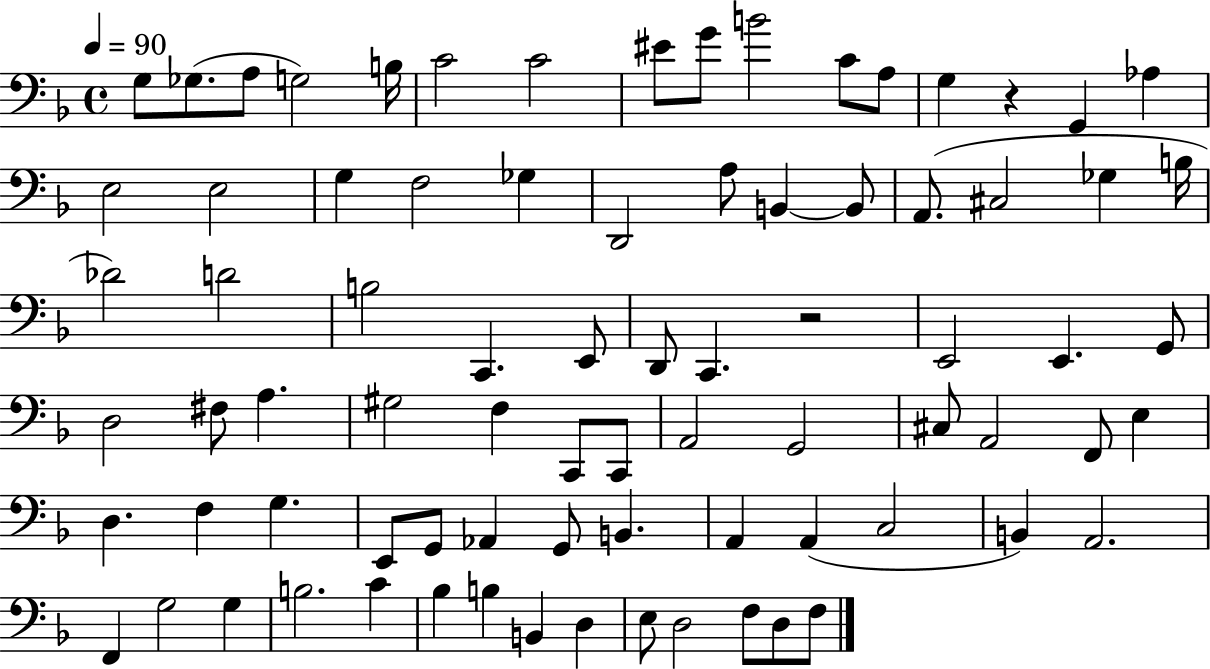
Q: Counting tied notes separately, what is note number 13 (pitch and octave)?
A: G3